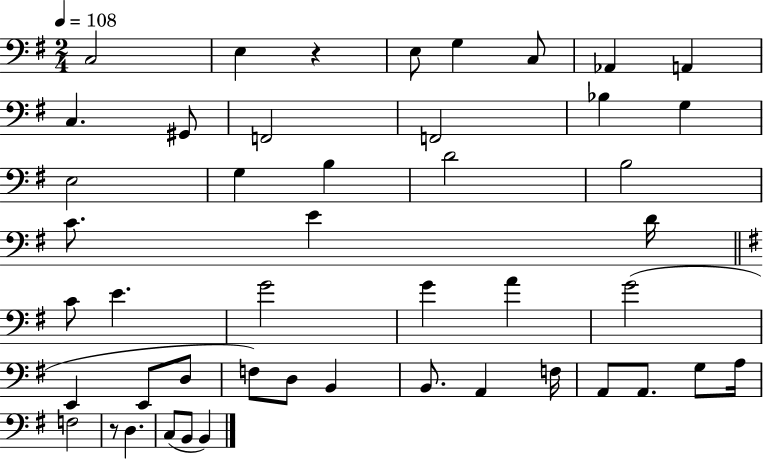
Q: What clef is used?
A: bass